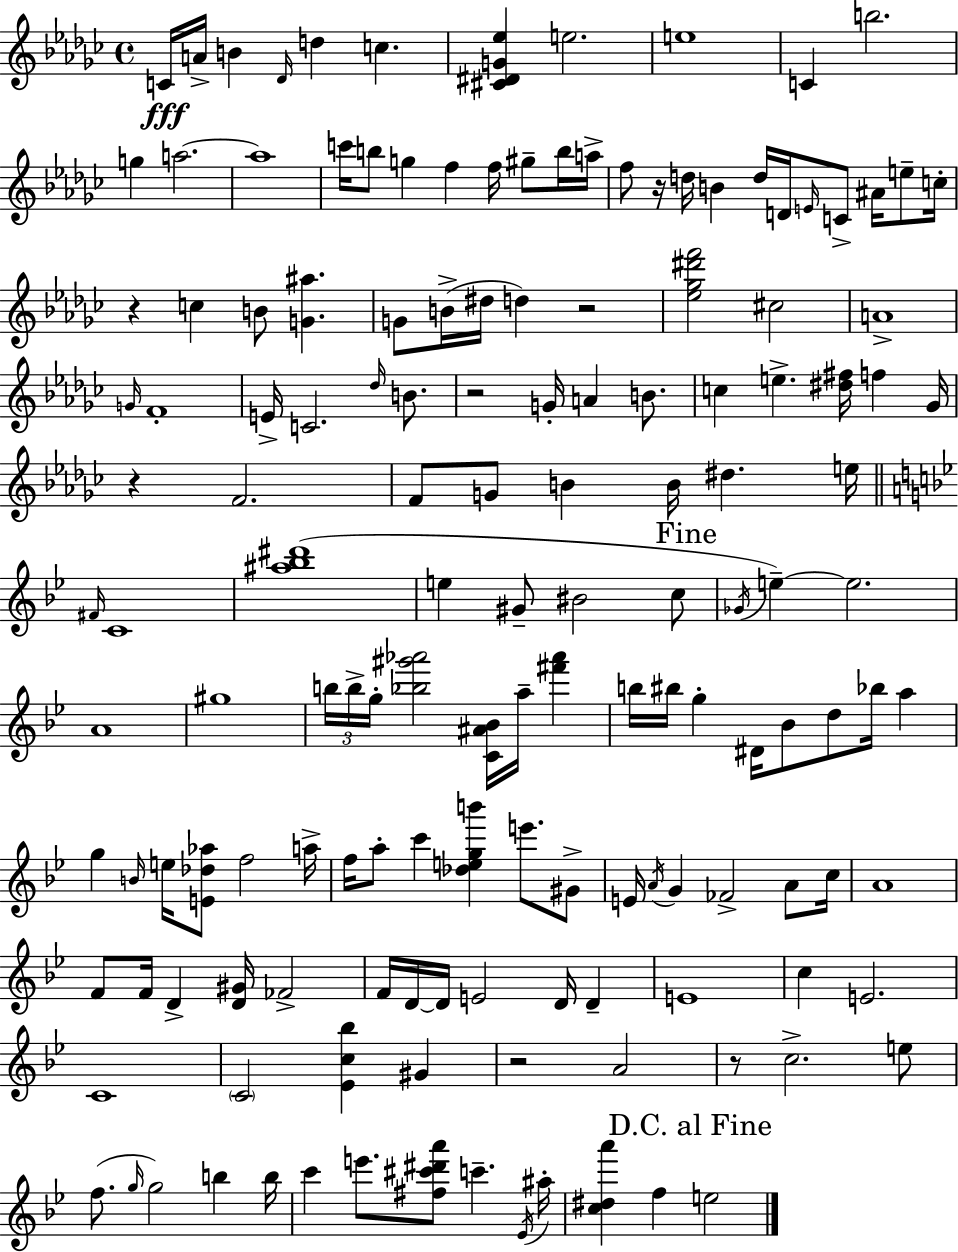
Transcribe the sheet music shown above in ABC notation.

X:1
T:
M:C
L:1/8
K:Ebm
!fff!=C/2 !accent!=A/2 =B2 {D/2} =d2 =c3 | [^C^D=Ge]2 =e6 | =e8 | =C2 =b6 |
=g2 =a6- | =a8 | =c'/2 =b =g2 f2 f/2 !tenuto!^g =b/2 !accent!=a/2 | f z/2 =d/2 =B2 =d/2 =D/2 {=E/2} !accent!=C ^A/2 !tenuto!=e .=c/2 |
z2 =c2 =B [=G^a]3 | =G (!accent!=B/2 ^d/2 =d2) z4 | [eg^d'f']4 ^c4 | !accent!=A8 |
{=G/2} .F8 | !accent!=E/2 =C6 {d/2} =B3/2 | z4 .=G/2 =A2 =B3/2 | =c2 !accent!=e3 [^d^f]/2 =f2 G/2 |
z2 F6 | F =G =B2 =B/2 ^d3 =e/2 ||
K:Gm
{^F/2} C8 | ([^ab^d']8 | =e2 !tenuto!^G ^B4 c "^Fine"| {/_G/2} !tenuto!=e2-) =e6 |
A8 | ^g8 | (3=b/2 !accent!=b/2 .g/2 [_b^g'_a']4 [C^A_B]/2 !tenuto!=a/2 [^f'_a']2 | =b/2 ^b/2 .g2 ^D/2 _B =d _b/2 a2 |
g2 {=B/2} =e/2 [=E_d_a] f4 !accent!=a/2 | f/2 .a c'2 [_d=eg=b']2 =e'3/2 !accent!^G | =E/2 {/A/2} G2 !accent!_F4 A c/2 | A8 |
F F/2 !accent!D2 [D^G]/2 !accent!_F4 | F/2 D/2- D/2 =E4 D/2 !tenuto!D2 | =E8 | c2 =E6 |
C8 | C4 [Ecb]2 ^G2 | z4 A4 | z !accent!c6 =e |
(f3/2 {g/2} g4) =b2 =b/2 | c'2 =e'3/2 [^f^c'^d'a'] !tenuto!=c'3 {/_E/2} .^a/2 | [c^da']2 f2 =e4 "^D.C. al Fine"|]